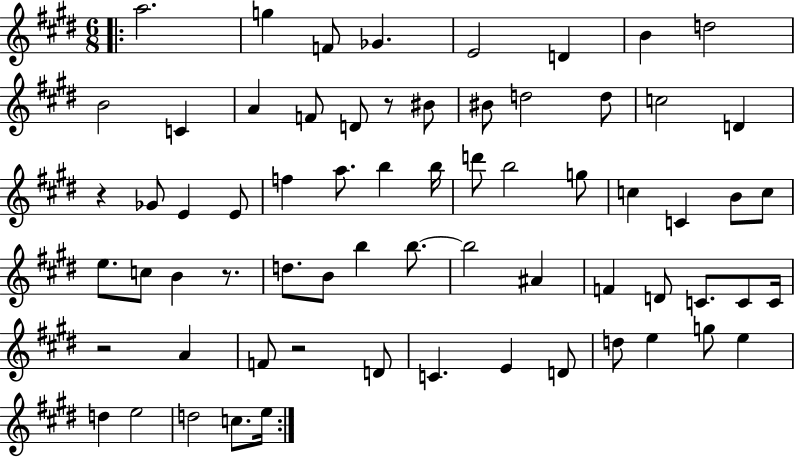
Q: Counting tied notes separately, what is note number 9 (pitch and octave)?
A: B4